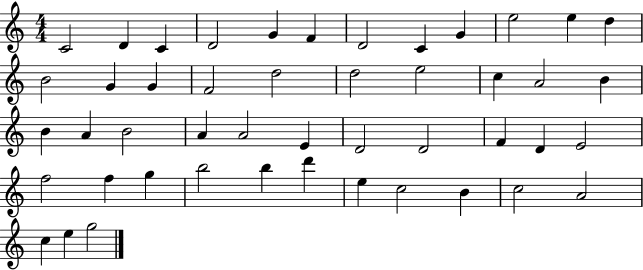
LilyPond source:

{
  \clef treble
  \numericTimeSignature
  \time 4/4
  \key c \major
  c'2 d'4 c'4 | d'2 g'4 f'4 | d'2 c'4 g'4 | e''2 e''4 d''4 | \break b'2 g'4 g'4 | f'2 d''2 | d''2 e''2 | c''4 a'2 b'4 | \break b'4 a'4 b'2 | a'4 a'2 e'4 | d'2 d'2 | f'4 d'4 e'2 | \break f''2 f''4 g''4 | b''2 b''4 d'''4 | e''4 c''2 b'4 | c''2 a'2 | \break c''4 e''4 g''2 | \bar "|."
}